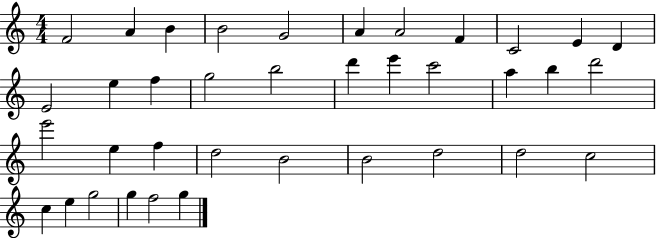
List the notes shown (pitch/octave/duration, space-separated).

F4/h A4/q B4/q B4/h G4/h A4/q A4/h F4/q C4/h E4/q D4/q E4/h E5/q F5/q G5/h B5/h D6/q E6/q C6/h A5/q B5/q D6/h E6/h E5/q F5/q D5/h B4/h B4/h D5/h D5/h C5/h C5/q E5/q G5/h G5/q F5/h G5/q